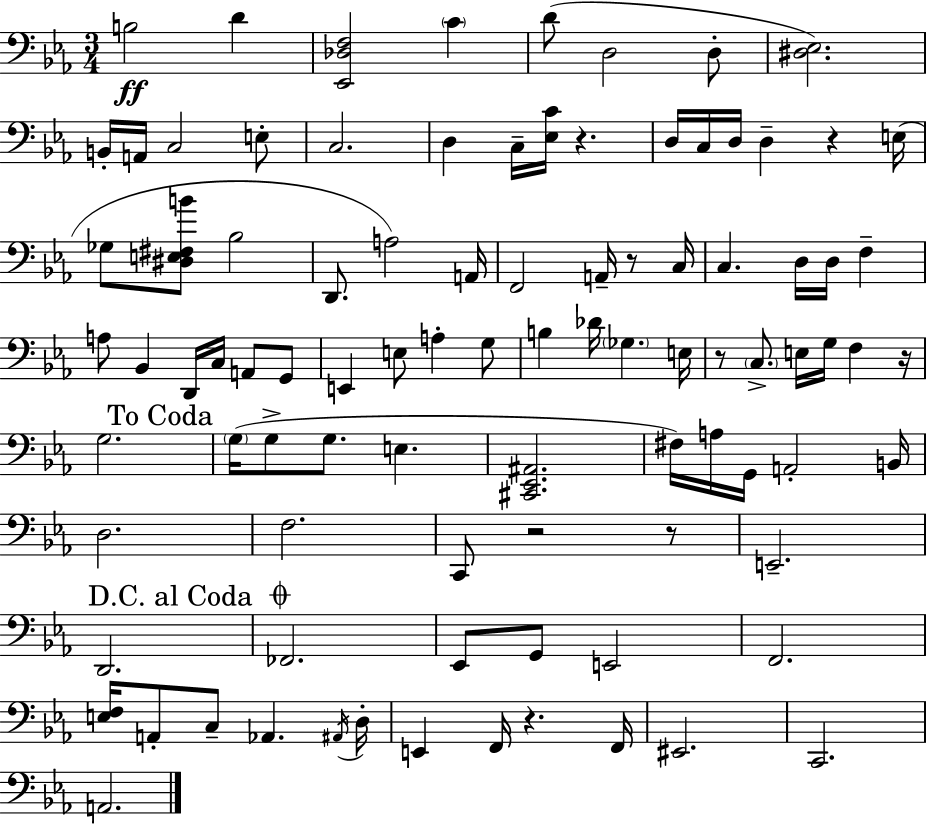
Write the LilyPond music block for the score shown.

{
  \clef bass
  \numericTimeSignature
  \time 3/4
  \key c \minor
  b2\ff d'4 | <ees, des f>2 \parenthesize c'4 | d'8( d2 d8-. | <dis ees>2.) | \break b,16-. a,16 c2 e8-. | c2. | d4 c16-- <ees c'>16 r4. | d16 c16 d16 d4-- r4 e16( | \break ges8 <dis e fis b'>8 bes2 | d,8. a2) a,16 | f,2 a,16-- r8 c16 | c4. d16 d16 f4-- | \break a8 bes,4 d,16 c16 a,8 g,8 | e,4 e8 a4-. g8 | b4 des'16 \parenthesize ges4. e16 | r8 \parenthesize c8.-> e16 g16 f4 r16 | \break g2. | \once \override Score.RehearsalMark.break-visibility = #begin-of-line-invisible \once \override Score.RehearsalMark.self-alignment-X = #RIGHT \mark "To Coda" \parenthesize g16( g8-> g8. e4. | <cis, ees, ais,>2. | fis16) a16 g,16 a,2-. b,16 | \break d2. | f2. | c,8 r2 r8 | e,2.-- | \break d,2. | \once \override Score.RehearsalMark.break-visibility = #begin-of-line-invisible \once \override Score.RehearsalMark.self-alignment-X = #RIGHT \mark "D.C. al Coda" <>^\markup { \musicglyph "scripts.coda" } fes,2. | ees,8 g,8 e,2 | f,2. | \break <e f>16 a,8-. c8-- aes,4. \acciaccatura { ais,16 } d16-. | e,4 f,16 r4. f,16 | eis,2. | c,2. | \break a,2. | \bar "|."
}